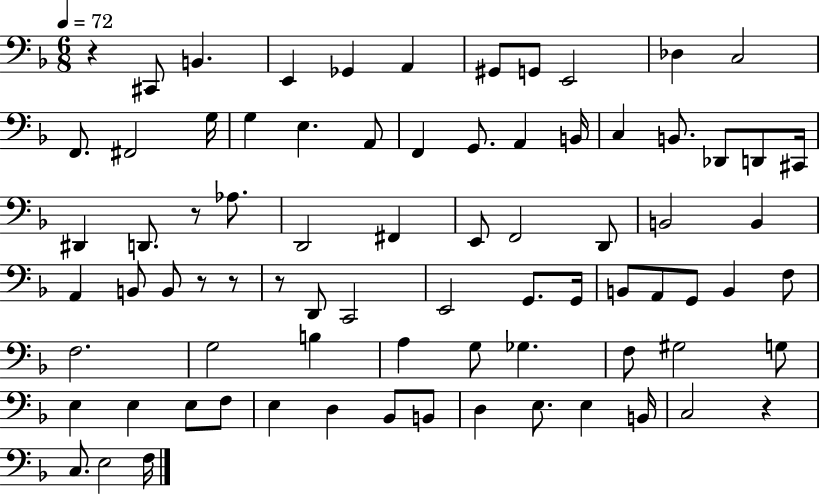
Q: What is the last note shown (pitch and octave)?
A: F3